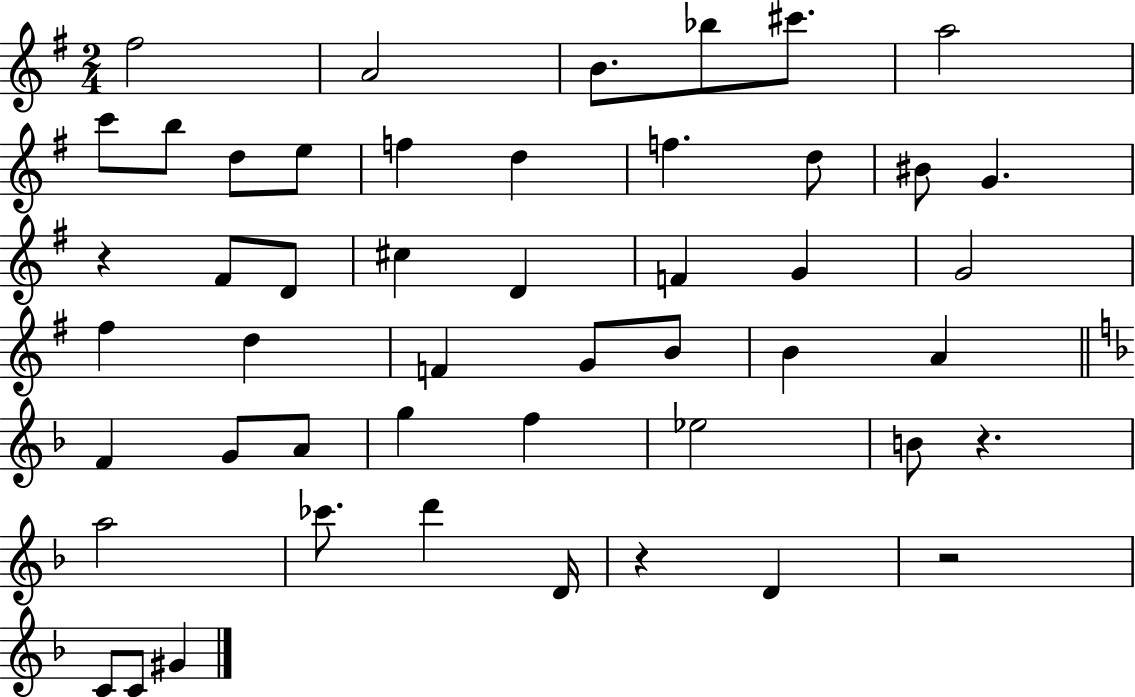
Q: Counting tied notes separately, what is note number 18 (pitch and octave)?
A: D4